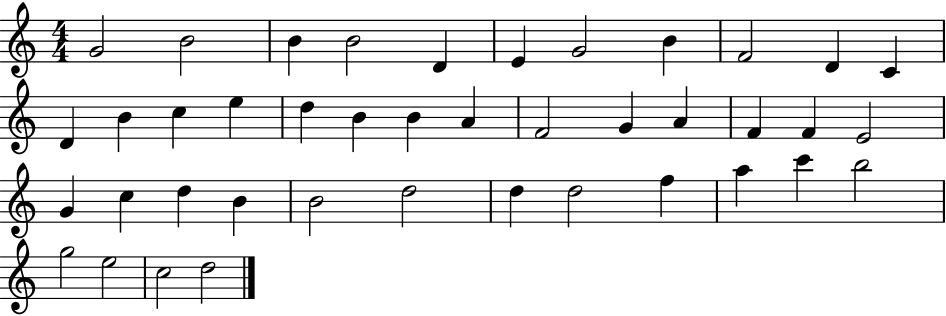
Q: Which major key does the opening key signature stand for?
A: C major